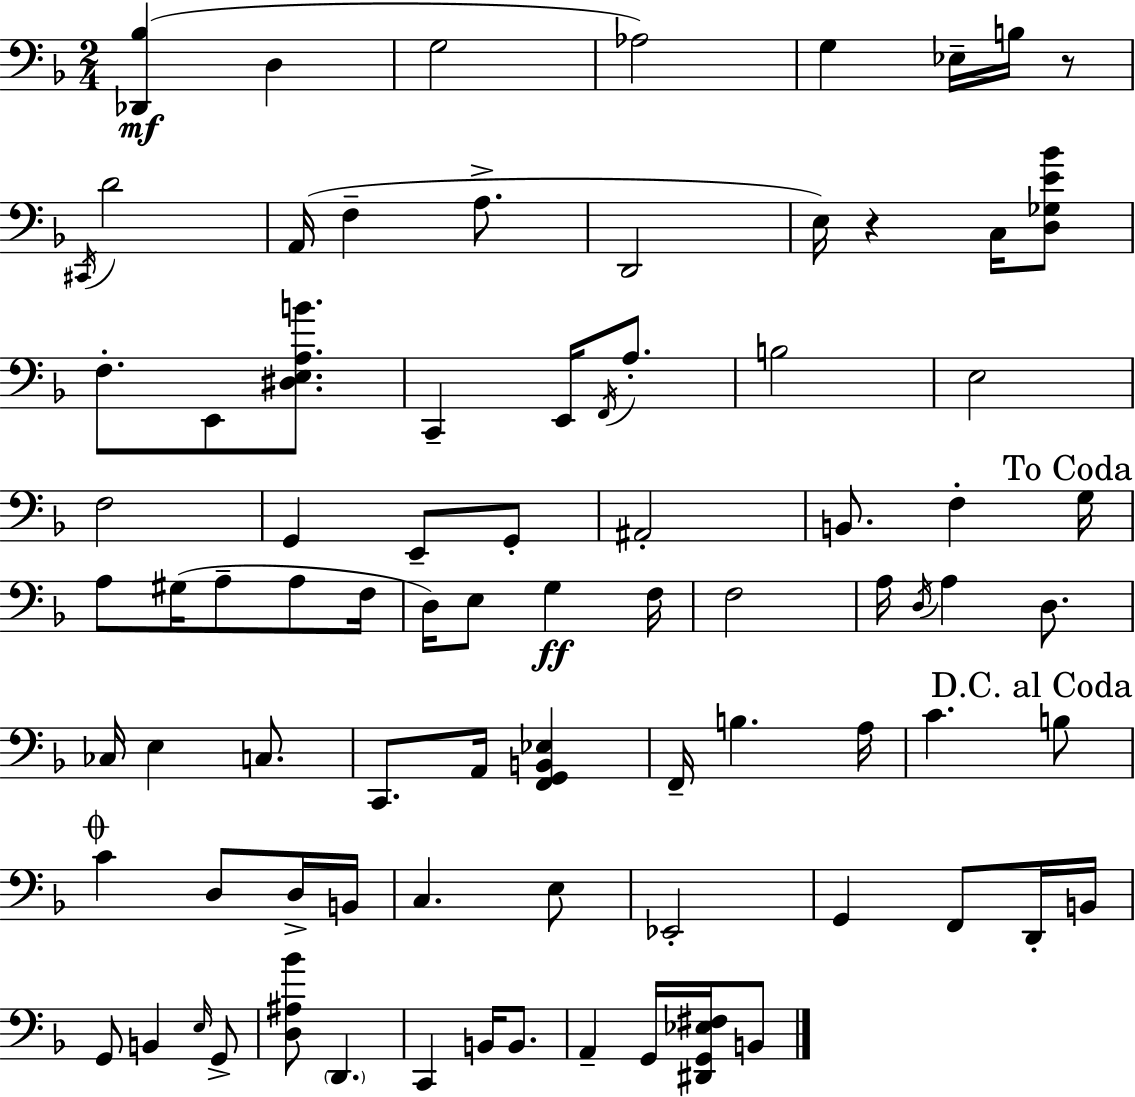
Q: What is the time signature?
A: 2/4